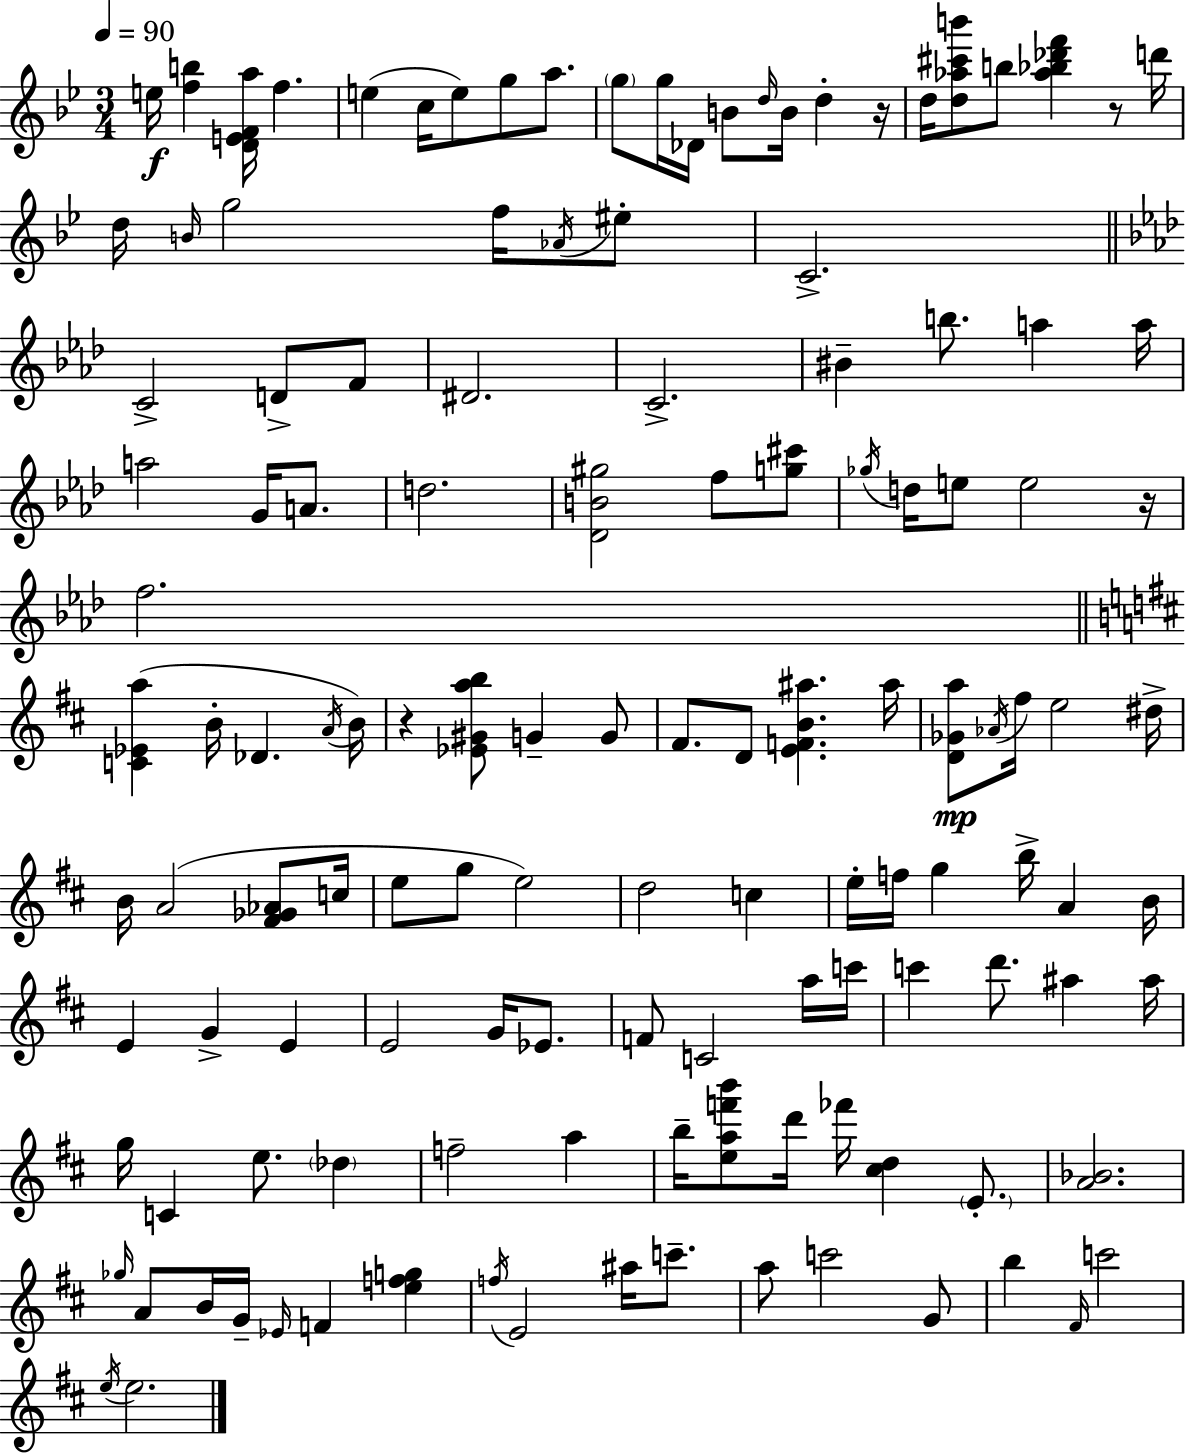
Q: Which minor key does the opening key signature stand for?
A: G minor